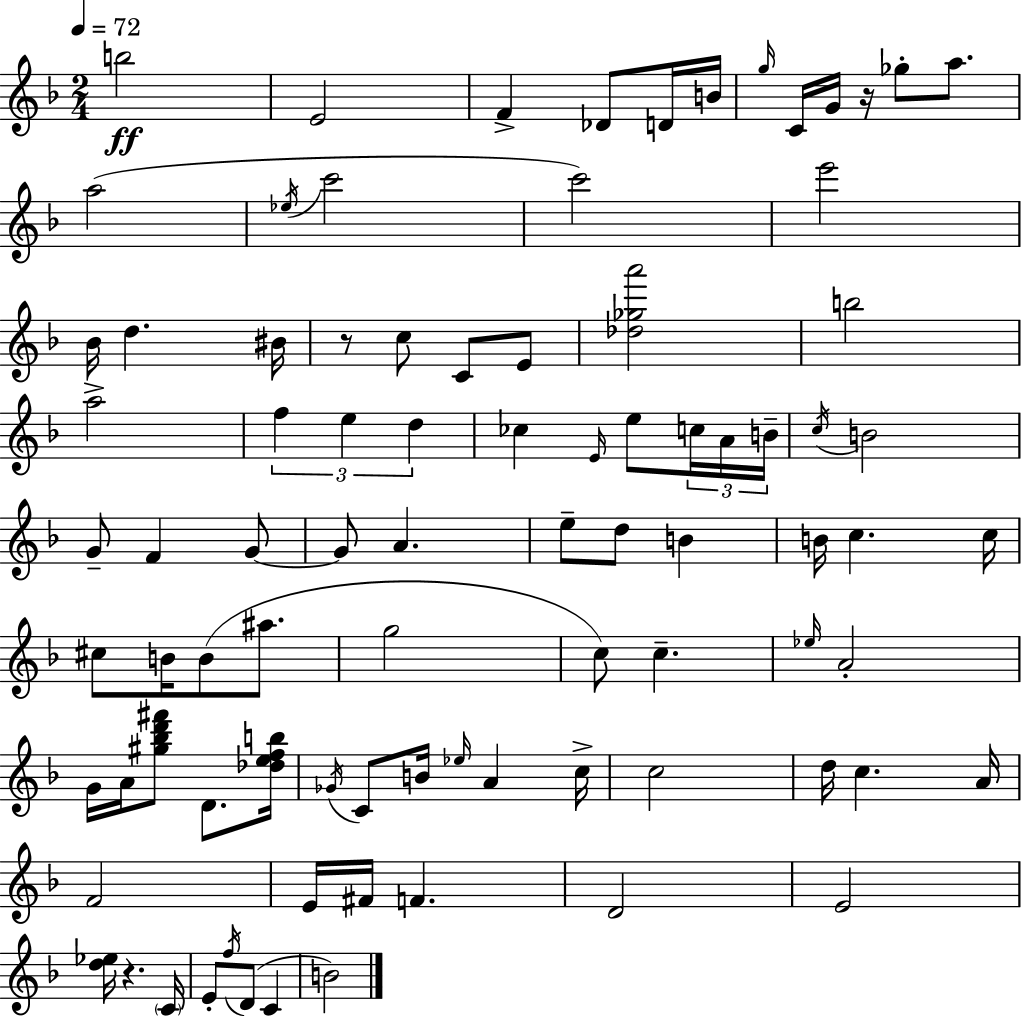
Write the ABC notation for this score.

X:1
T:
M:2/4
L:1/8
Q:1/4=72
K:F
!ff!=b4 | E4 | !accent!F2 _D =D/2 =B/2 | {g/2} C/2 G/2 z/2 ._g a3/2 |
(a4 | {/_e/2} c'4 | c'4) | e'4 |
B/2 d3 ^B/2 | z c C E | [_d_ga']4 | =b4 |
!accent!a4 | (3f2 e2 d2 | _c2 {E/2} e (3=c/2 A/2 !tenuto!=B/2 | {/c/2} =B4 |
!tenuto!G F2 G- | G A3 | !tenuto!e d =B2 | =B/2 c3 c/2 |
^c =B/2 (=B ^a3/2 | g4 | c) !tenuto!c3 | {_e/2} .A4 |
G/2 A/2 [^gbd'^f'] D3/2 [_de=f=b]/2 | {/_G/2} C =B/2 {_e/2} A2 !accent!c/2 | c4 | d/2 c3 A/2 |
F4 | E/2 ^F/2 =F3 | D4 | E4 |
[d_e]/2 z3 C/2 | .E {/f/2} (D C2 | =B4) |]